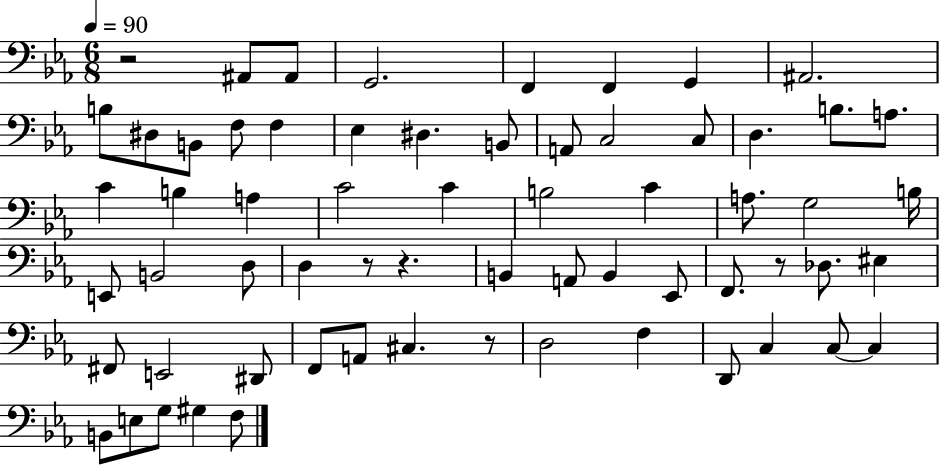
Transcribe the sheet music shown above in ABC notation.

X:1
T:
M:6/8
L:1/8
Q:1/4=90
K:Eb clef=bass
z4 ^A,, ^A,, | G,,6 | F,,2 F,,2 G,,2 | ^A,,6 |
=B, ^D, =B,, F, F,2 | E,2 ^D,3 =B,, | =A,, C,4 C, | D,3 =B,3/2 =A,3/2 |
C2 =B,2 =A,2 | C4 C2 | =B,4 C2 | =A,3/2 G,4 =B,/2 |
=E,, =B,,4 D, | D,2 z z3 | =B,,2 =A,, =B,,2 E,, | F,,3/2 z _D,3/2 ^E,2 |
^F,, =E,,4 ^D,, | F,, =A,, ^C,3 z | D,4 F,2 | D,, C,2 C,- C,2 |
=B,, =E, G, ^G,2 F, |]